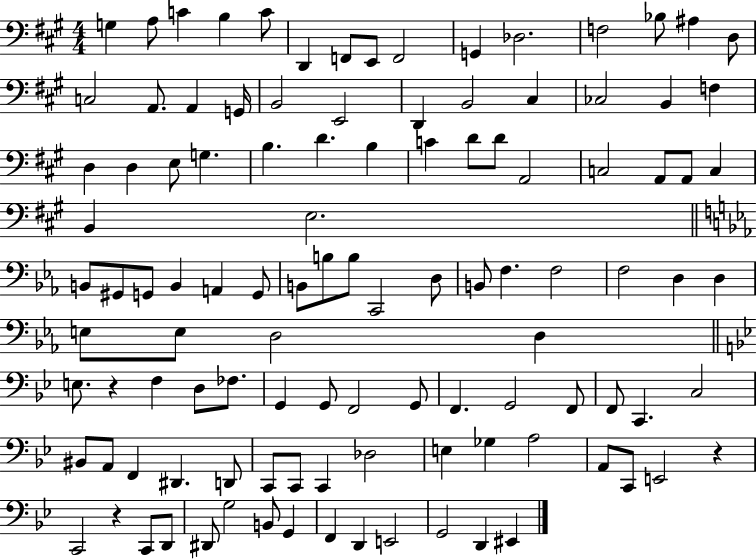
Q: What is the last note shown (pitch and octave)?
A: E#2